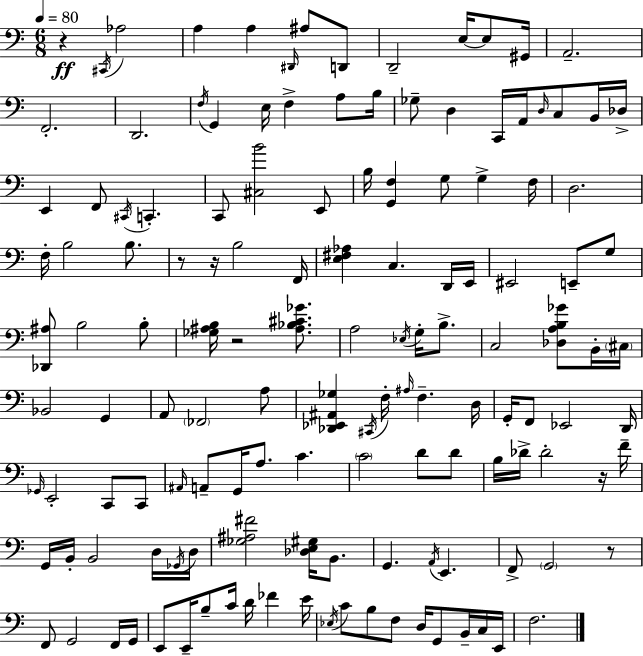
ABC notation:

X:1
T:
M:6/8
L:1/8
Q:1/4=80
K:C clef=bass
!ff!z2 {/^C,,/2} _A,4 | A,2 A,2 {^D,,/2} ^A, =D,, | !tenuto!D,,4 E,/2- E, ^G,,/2 | !tenuto!A,,6 |
.F,,6 | D,,6 | {/F,/2} G,,2 E,/2 !accent!F,2 A, B,/2 | !tenuto!_G, D,2 C,,/2 A,,/2 {D,/2} C, B,,/2 !accent!_D,/2 |
E,,2 F,, {/^C,,/2} .=C,,3 | C,, [^C,B]4 E,, | B,/2 [G,,F,]2 G, !accent!G,2 F,/2 | D,6 |
.F,/2 B,4 B,3/2 | z z/2 B,4 F,,/2 | [E,^F,_A,]2 C,3 D,,/2 E,,/2 | ^E,,4 !tenuto!=E,, G, |
[_D,,^A,] B,4 .B, | [_G,^A,B,]/2 z4 [^A,_B,^C_G]3/2 | A,4 {/_E,/2} .G,/2 !accent!B,3/2 | C,4 [_D,A,B,_G] .B,,/2 ^C,/2 |
_B,,4 G,,2 | A,, _F,,4 A, | [_D,,_E,,^A,,_G,]2 {/^C,,/2} .F,/2 {^A,/2} !tenuto!F,3 =D,/2 | .G,,/2 F,, _E,,4 D,,/2 |
{_G,,/2} .E,,4 C,, C,, | {^A,,/2} !tenuto!=A,, G,,/2 =A,3/2 C3 | C4 D D | B,/2 !accent!_D/2 ._D4 z/2 !tenuto!F/2 |
G,,/2 .B,,/2 B,,4 D,/2 {/_G,,/2} D,/2 | [_G,^A,^F]4 [_D,E,^G,]/2 B,,3/2 | G,,3 {/A,,/2} E,,3 | !accent!F,, G,,4 z |
F,, G,,4 F,,/2 G,,/2 | E,, !tenuto!E,,/2 !tenuto!B, C/2 D/2 _F2 E/2 | {/_E,/2} C B, F, D,/2 G,, !tenuto!B,,/2 C,/2 =E,,/2 | F,6 |]